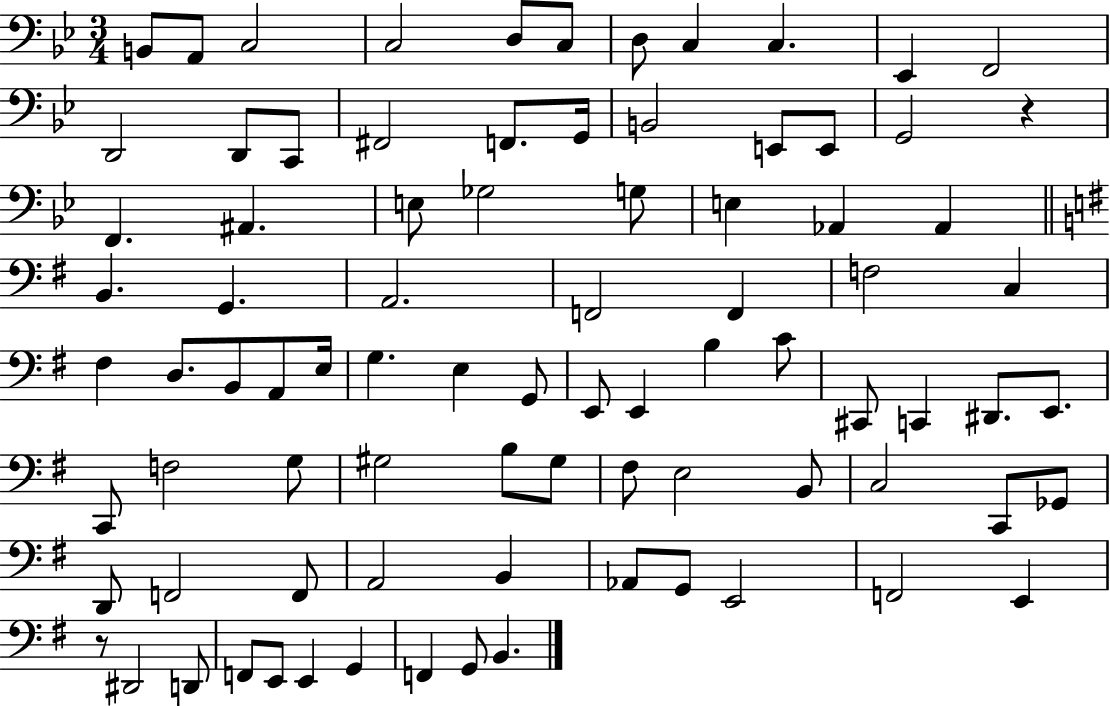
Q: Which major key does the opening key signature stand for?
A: Bb major